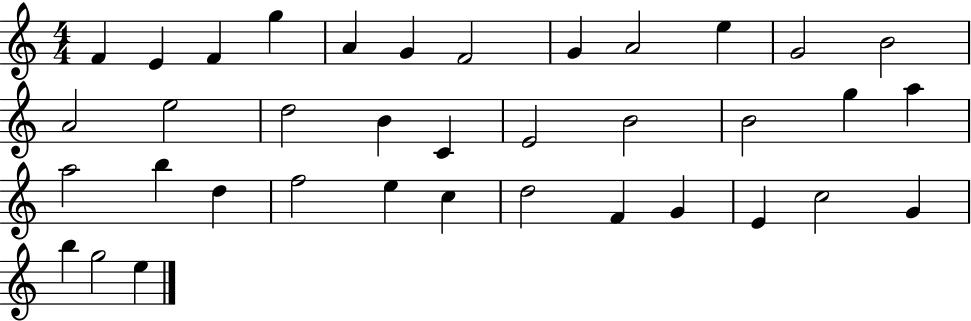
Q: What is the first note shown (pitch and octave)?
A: F4